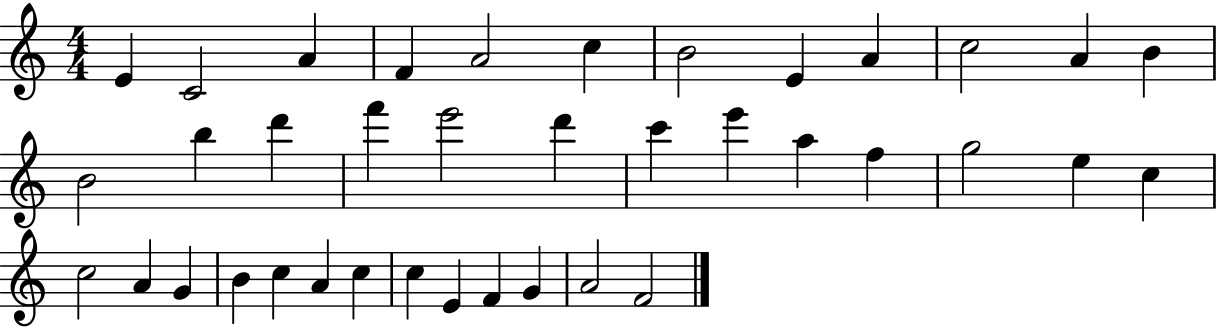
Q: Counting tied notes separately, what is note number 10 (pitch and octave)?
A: C5